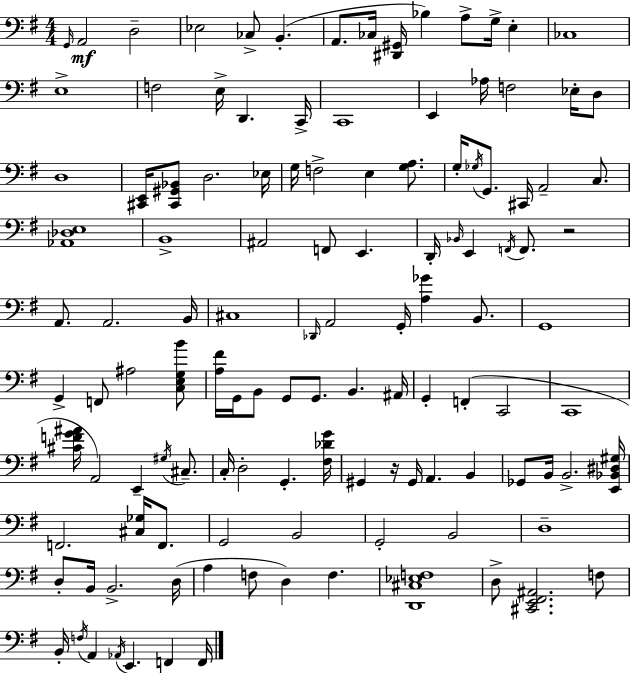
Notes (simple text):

{G2/s} A2/h D3/h Eb3/h Cb3/e B2/q. A2/e. Cb3/s [D#2,G#2]/s Bb3/q A3/e G3/s E3/q Cb3/w E3/w F3/h E3/s D2/q. C2/s C2/w E2/q Ab3/s F3/h Eb3/s D3/e D3/w [C#2,E2]/s [C#2,G#2,Bb2]/e D3/h. Eb3/s G3/s F3/h E3/q [G3,A3]/e. G3/s {Gb3/s} G2/e. C#2/s A2/h C3/e. [Ab2,Db3,E3]/w B2/w A#2/h F2/e E2/q. D2/s {Bb2/s} E2/q {F2/s} F2/e. R/h A2/e. A2/h. B2/s C#3/w {Db2/s} A2/h G2/s [A3,Gb4]/q B2/e. G2/w G2/q F2/e A#3/h [C3,E3,G3,B4]/e [A3,F#4]/s G2/s B2/e G2/e G2/e. B2/q. A#2/s G2/q F2/q C2/h C2/w [C#4,F4,G4,A#4]/s A2/h E2/q {G#3/s} C#3/e. C3/s D3/h G2/q. [F#3,Db4,G4]/s G#2/q R/s G#2/s A2/q. B2/q Gb2/e B2/s B2/h. [E2,Bb2,D#3,G#3]/s F2/h. [C#3,Gb3]/s F2/e. G2/h B2/h G2/h B2/h D3/w D3/e B2/s B2/h. D3/s A3/q F3/e D3/q F3/q. [D2,C#3,Eb3,F3]/w D3/e [C#2,E2,F#2,A#2]/h. F3/e B2/s {F3/s} A2/q {Ab2/s} E2/q. F2/q F2/s